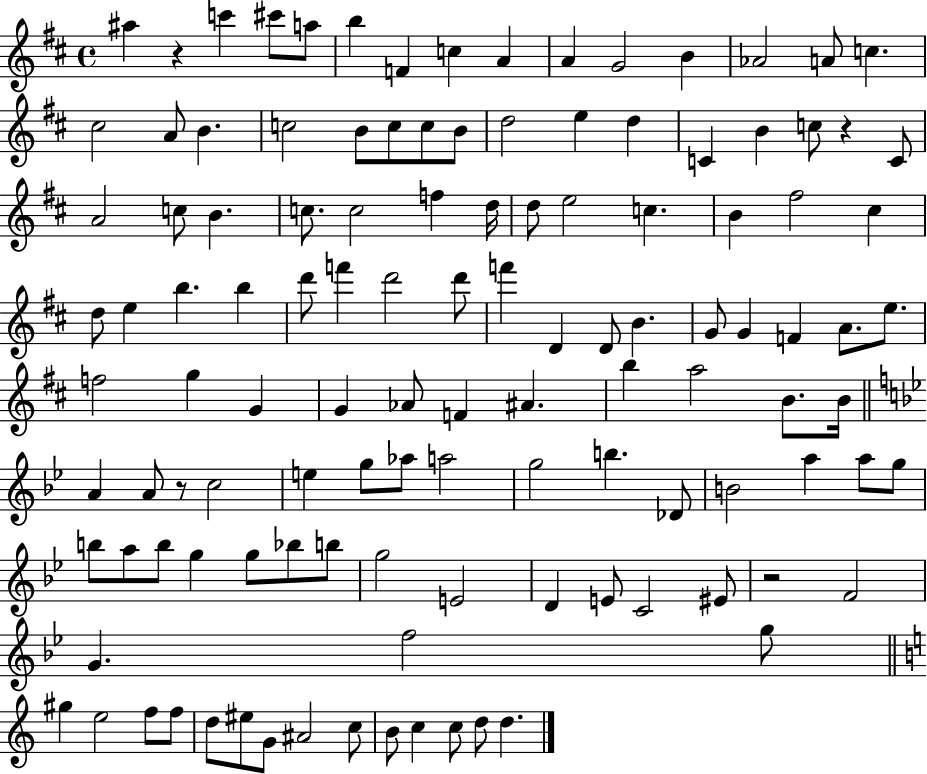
A#5/q R/q C6/q C#6/e A5/e B5/q F4/q C5/q A4/q A4/q G4/h B4/q Ab4/h A4/e C5/q. C#5/h A4/e B4/q. C5/h B4/e C5/e C5/e B4/e D5/h E5/q D5/q C4/q B4/q C5/e R/q C4/e A4/h C5/e B4/q. C5/e. C5/h F5/q D5/s D5/e E5/h C5/q. B4/q F#5/h C#5/q D5/e E5/q B5/q. B5/q D6/e F6/q D6/h D6/e F6/q D4/q D4/e B4/q. G4/e G4/q F4/q A4/e. E5/e. F5/h G5/q G4/q G4/q Ab4/e F4/q A#4/q. B5/q A5/h B4/e. B4/s A4/q A4/e R/e C5/h E5/q G5/e Ab5/e A5/h G5/h B5/q. Db4/e B4/h A5/q A5/e G5/e B5/e A5/e B5/e G5/q G5/e Bb5/e B5/e G5/h E4/h D4/q E4/e C4/h E#4/e R/h F4/h G4/q. F5/h G5/e G#5/q E5/h F5/e F5/e D5/e E#5/e G4/e A#4/h C5/e B4/e C5/q C5/e D5/e D5/q.